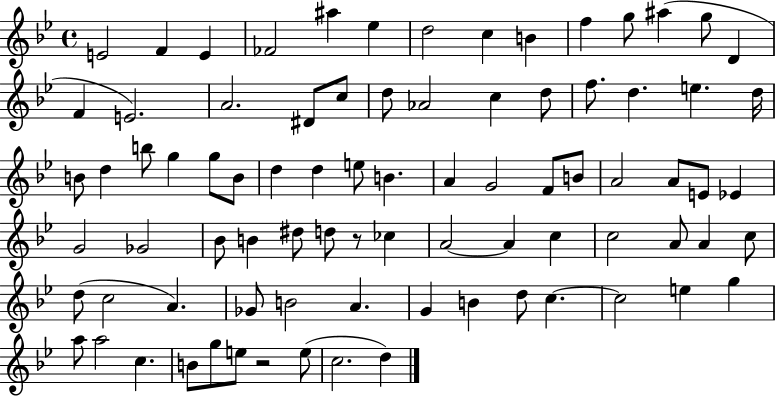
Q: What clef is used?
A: treble